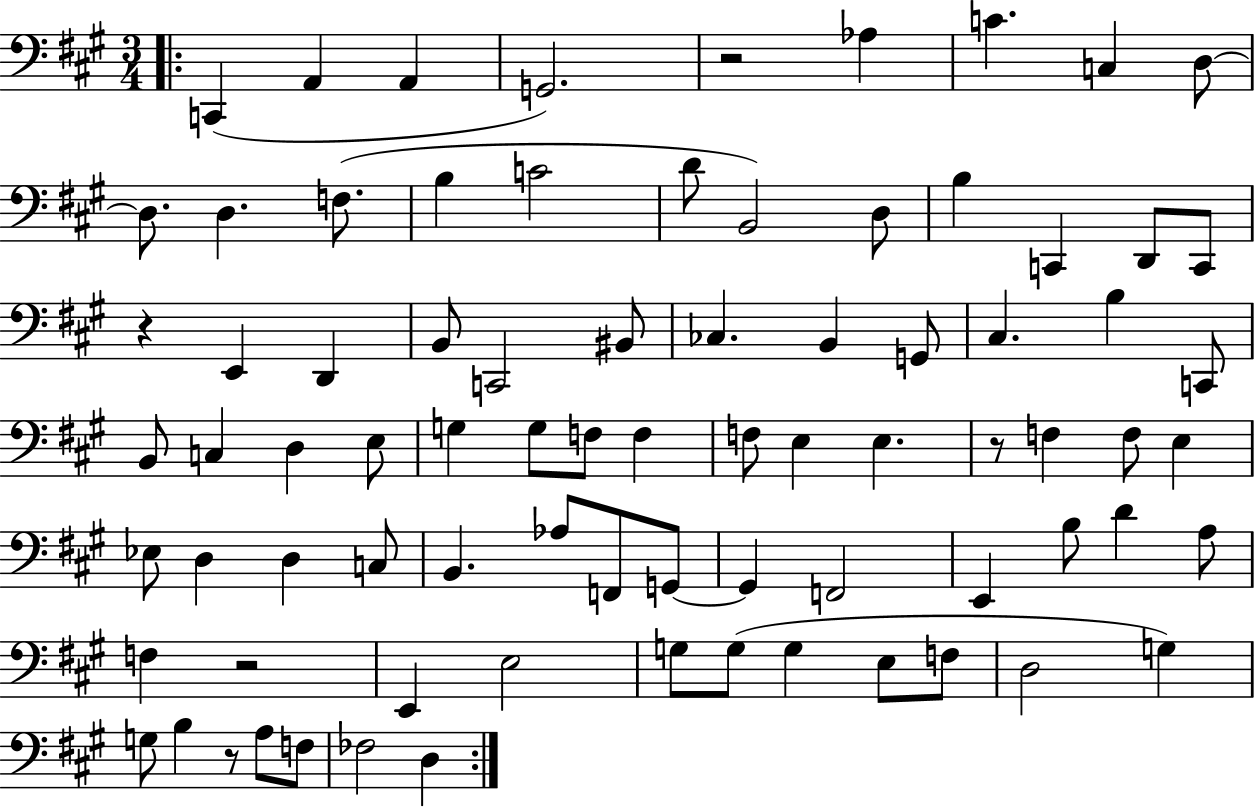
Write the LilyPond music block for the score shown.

{
  \clef bass
  \numericTimeSignature
  \time 3/4
  \key a \major
  \repeat volta 2 { \bar ".|:" c,4( a,4 a,4 | g,2.) | r2 aes4 | c'4. c4 d8~ | \break d8. d4. f8.( | b4 c'2 | d'8 b,2) d8 | b4 c,4 d,8 c,8 | \break r4 e,4 d,4 | b,8 c,2 bis,8 | ces4. b,4 g,8 | cis4. b4 c,8 | \break b,8 c4 d4 e8 | g4 g8 f8 f4 | f8 e4 e4. | r8 f4 f8 e4 | \break ees8 d4 d4 c8 | b,4. aes8 f,8 g,8~ | g,4 f,2 | e,4 b8 d'4 a8 | \break f4 r2 | e,4 e2 | g8 g8( g4 e8 f8 | d2 g4) | \break g8 b4 r8 a8 f8 | fes2 d4 | }
}